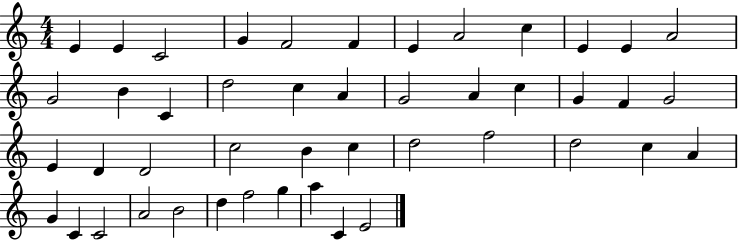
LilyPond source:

{
  \clef treble
  \numericTimeSignature
  \time 4/4
  \key c \major
  e'4 e'4 c'2 | g'4 f'2 f'4 | e'4 a'2 c''4 | e'4 e'4 a'2 | \break g'2 b'4 c'4 | d''2 c''4 a'4 | g'2 a'4 c''4 | g'4 f'4 g'2 | \break e'4 d'4 d'2 | c''2 b'4 c''4 | d''2 f''2 | d''2 c''4 a'4 | \break g'4 c'4 c'2 | a'2 b'2 | d''4 f''2 g''4 | a''4 c'4 e'2 | \break \bar "|."
}